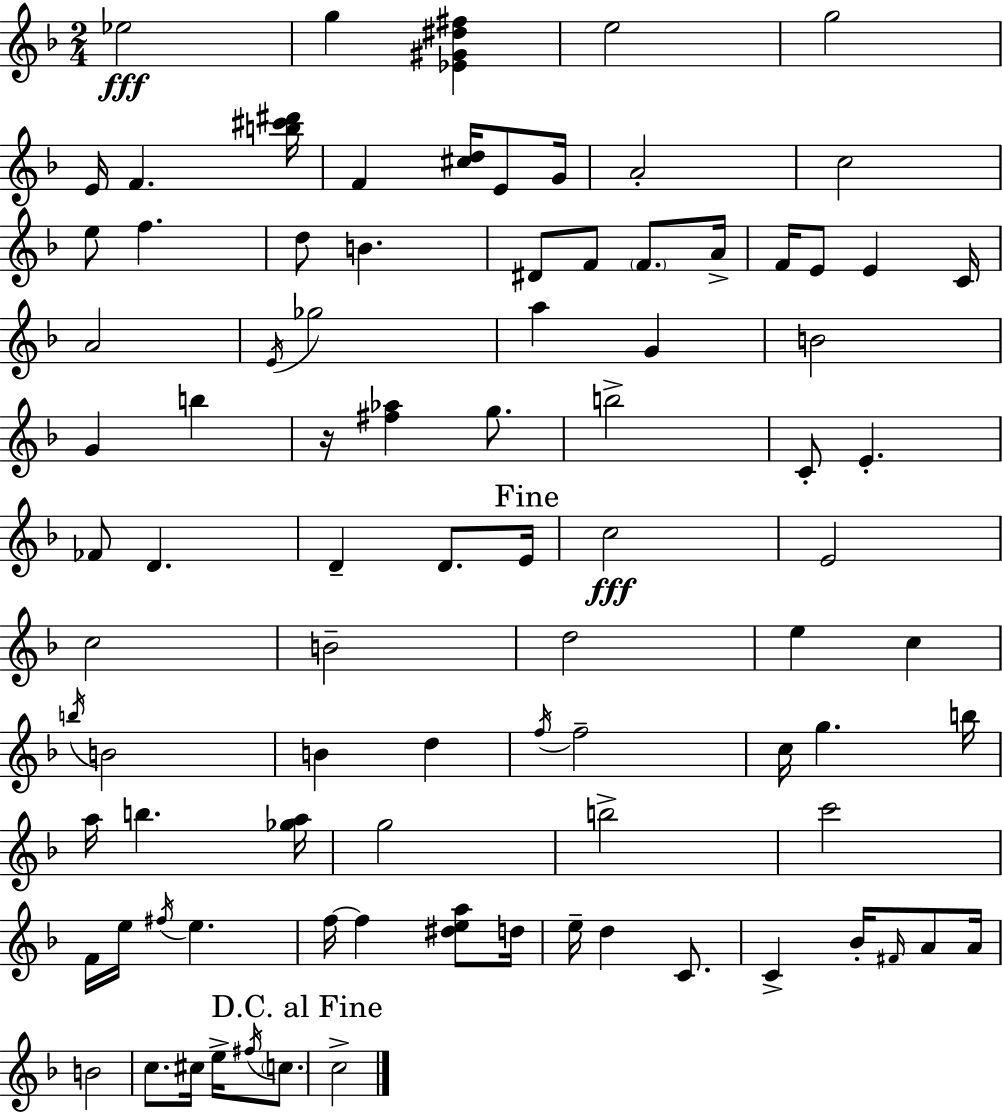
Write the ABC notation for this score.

X:1
T:
M:2/4
L:1/8
K:Dm
!fff!_e4 | g2 [_E^G^d^f]2 | e4 | g4 |
E/2 F3 [=b^c'^d']/2 | F2 [^cd]/2 E G/2 | .A4 | c4 |
e f3 | d =B3 | ^D F F3/2 !accent!A/2 | F/2 E E2 C/2 |
A4 | {/E/2} _g4 | a2 G2 | =B4 |
G2 =b2 | z/2 [^f_a]2 g3/2 | !accent!=b4 | .C .E3 |
_F D3 | !tenuto!D2 D3/2 E/2 "^Fine"| !fff!c4 | E4 |
c4 | !tenuto!=B4 | d4 | e2 c2 |
{/=b/2} =B4 | =B2 d2 | {/f/2} !tenuto!f4 | c/2 g3 =b/2 |
a/2 =b3 [_ga]/2 | g4 | !accent!=b4 | c'4 |
F/2 e/2 {/^f/2} e3 | f/2- f2 [^dea] =d/2 | !tenuto!e/2 d2 C3/2 | !accent!C2 .B/2 {^F/2} A A/2 |
=B4 | c3/2 ^c/2 !accent!e/2 {/^f/2} =c3/2 | !accent!c4 "^D.C. al Fine"|]